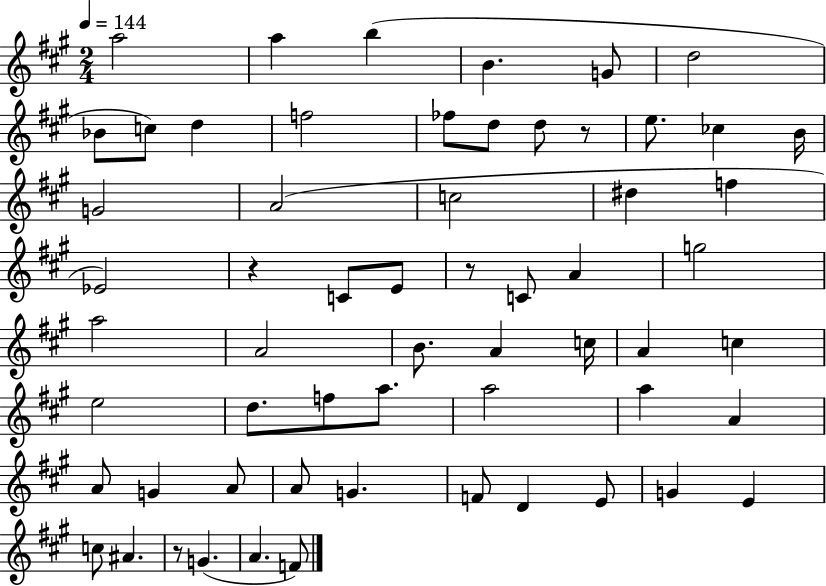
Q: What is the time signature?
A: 2/4